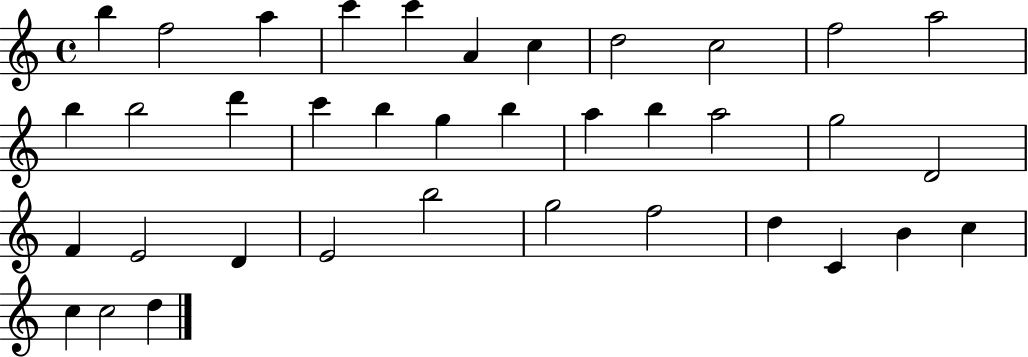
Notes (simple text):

B5/q F5/h A5/q C6/q C6/q A4/q C5/q D5/h C5/h F5/h A5/h B5/q B5/h D6/q C6/q B5/q G5/q B5/q A5/q B5/q A5/h G5/h D4/h F4/q E4/h D4/q E4/h B5/h G5/h F5/h D5/q C4/q B4/q C5/q C5/q C5/h D5/q